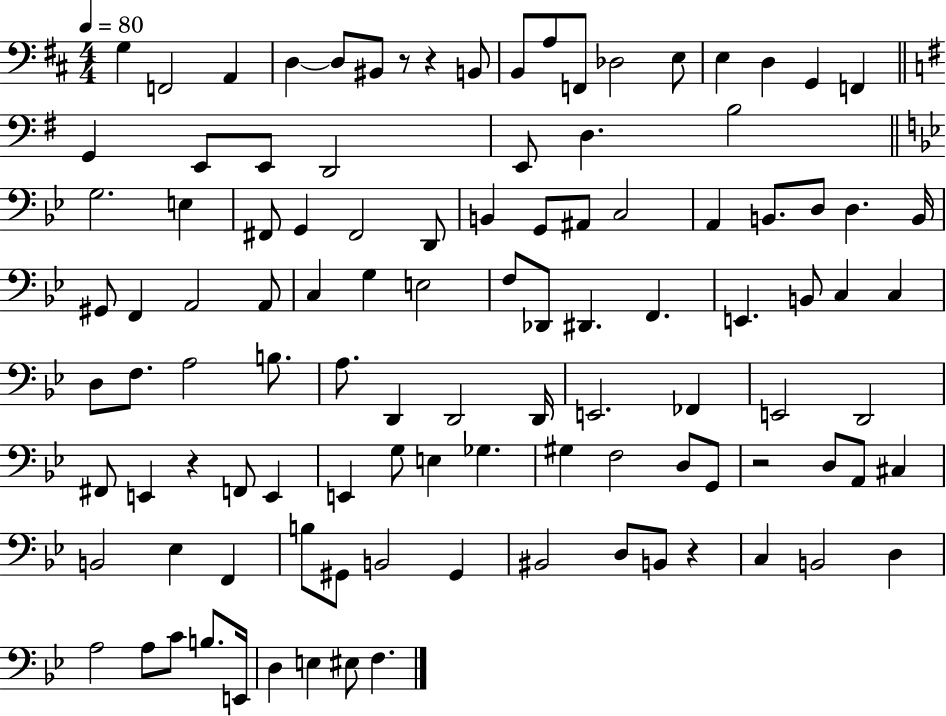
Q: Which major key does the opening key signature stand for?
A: D major